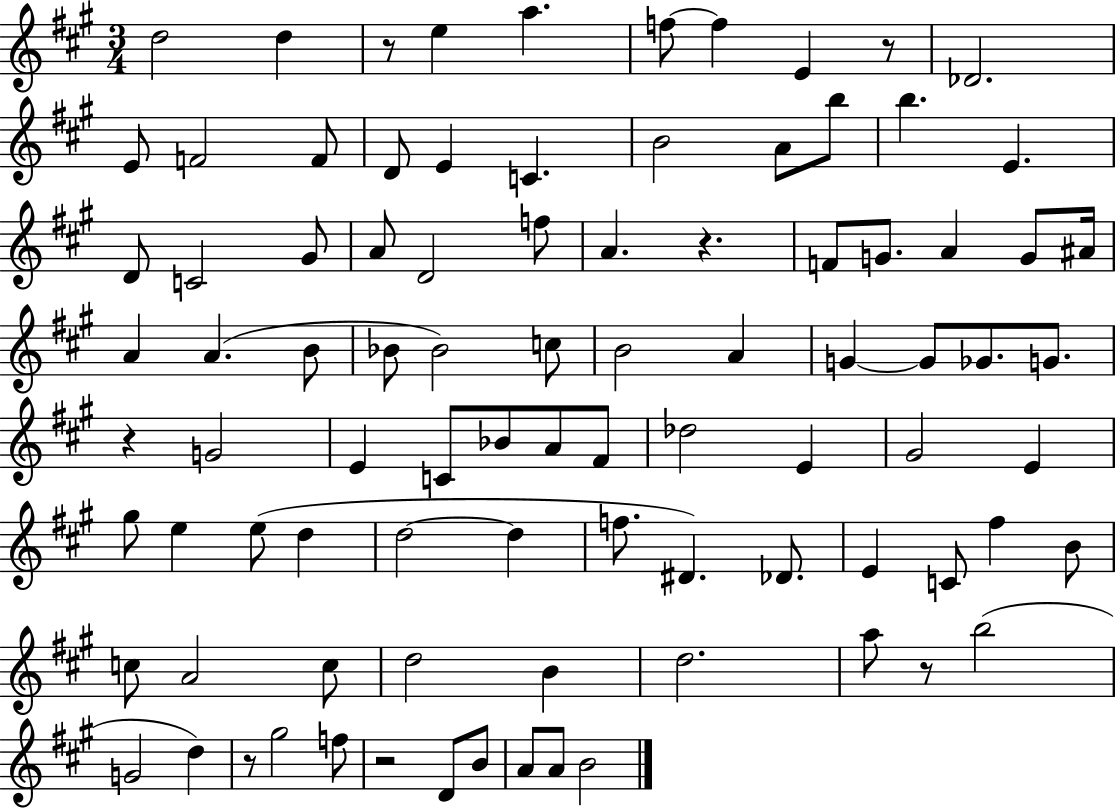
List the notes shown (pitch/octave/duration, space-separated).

D5/h D5/q R/e E5/q A5/q. F5/e F5/q E4/q R/e Db4/h. E4/e F4/h F4/e D4/e E4/q C4/q. B4/h A4/e B5/e B5/q. E4/q. D4/e C4/h G#4/e A4/e D4/h F5/e A4/q. R/q. F4/e G4/e. A4/q G4/e A#4/s A4/q A4/q. B4/e Bb4/e Bb4/h C5/e B4/h A4/q G4/q G4/e Gb4/e. G4/e. R/q G4/h E4/q C4/e Bb4/e A4/e F#4/e Db5/h E4/q G#4/h E4/q G#5/e E5/q E5/e D5/q D5/h D5/q F5/e. D#4/q. Db4/e. E4/q C4/e F#5/q B4/e C5/e A4/h C5/e D5/h B4/q D5/h. A5/e R/e B5/h G4/h D5/q R/e G#5/h F5/e R/h D4/e B4/e A4/e A4/e B4/h